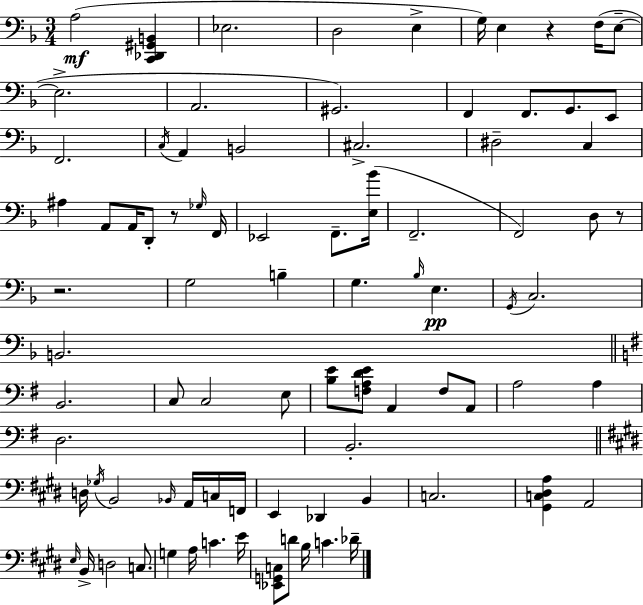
X:1
T:
M:3/4
L:1/8
K:Dm clef=bass
(!mf!A,4 [C,,_D,,^G,,=B,,]2 | _E,6 | D,4 !accent!E,2 | G,/2) E,2 z2 (F,/2 !tenuto!E,- |
!accent!E,6 | A,,6 | ^G,,6) | F,,2 F,,3/2 G,,3/2 E,, |
F,,6 | {/C,/2} A,,2 =B,,4 | !accent!^C,6 | !tenuto!^D,4 C,2 |
^A,2 =A,, =A,,/2 .D,, z {_G,/2} F,,/2 | _E,,4 !tenuto!F,,3/2 ([=E,B]/2 | !tenuto!F,,6 | F,,4) D, z |
z6 | G,4 !tenuto!=B,2 | G,3 {B,/2} !pp!E,3 | {/G,,/2} C,6 |
=B,,6 ||
K:G clef=bass
B,,6 | C, C,4 E, | [B,E] [=F,A,DE] A,,2 =F, A,, | A,4 A,2 |
D,6 | .B,,6 ||
K:E clef=bass
=D,/2 {/_G,/2} B,,4 {_B,,/2} A,,/2 =C,/2 =F,,/2 | E,,2 _D,,2 B,,2 | =C,6 | [G,,=C,D,A,]2 A,,4 |
{E,/2} !accent!B,,/2 =D,4 =C,3/2 | =G,2 A,/2 =C3 E/2 | [_E,,=G,,=C,] =D B,/2 =C3 !tenuto!_D/2 |]